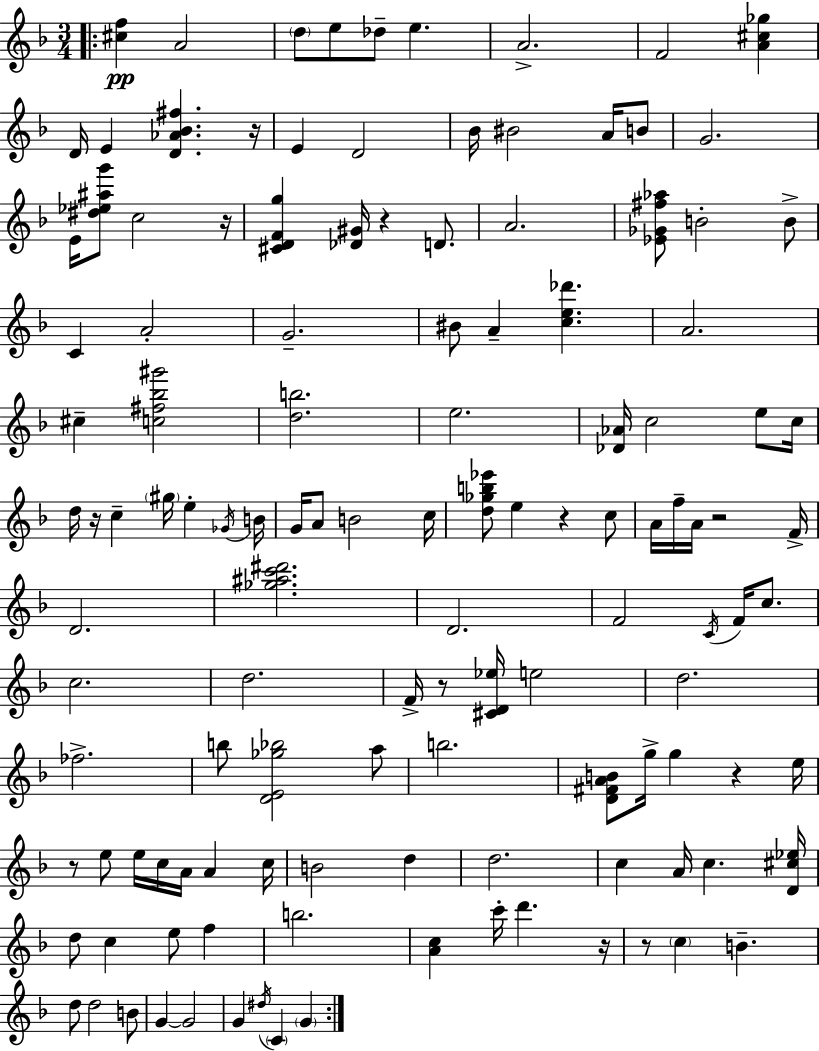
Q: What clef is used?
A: treble